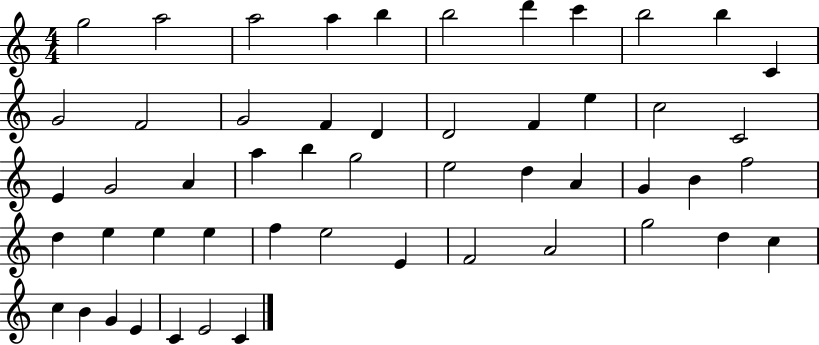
{
  \clef treble
  \numericTimeSignature
  \time 4/4
  \key c \major
  g''2 a''2 | a''2 a''4 b''4 | b''2 d'''4 c'''4 | b''2 b''4 c'4 | \break g'2 f'2 | g'2 f'4 d'4 | d'2 f'4 e''4 | c''2 c'2 | \break e'4 g'2 a'4 | a''4 b''4 g''2 | e''2 d''4 a'4 | g'4 b'4 f''2 | \break d''4 e''4 e''4 e''4 | f''4 e''2 e'4 | f'2 a'2 | g''2 d''4 c''4 | \break c''4 b'4 g'4 e'4 | c'4 e'2 c'4 | \bar "|."
}